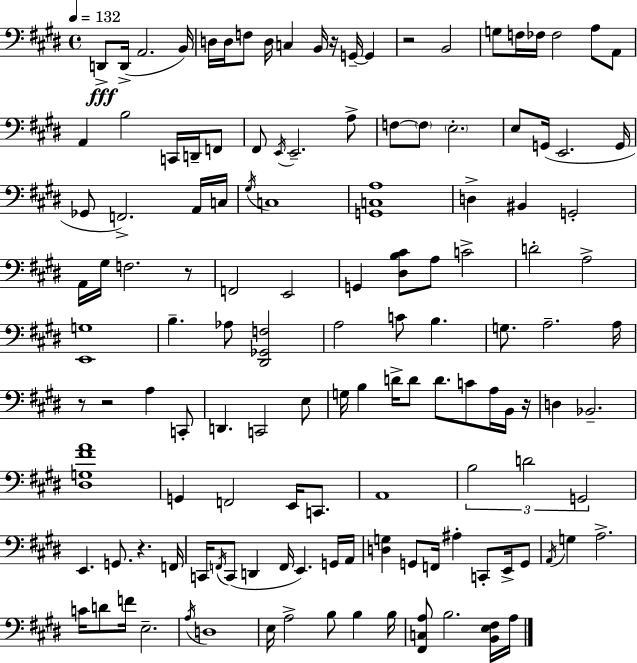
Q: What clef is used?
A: bass